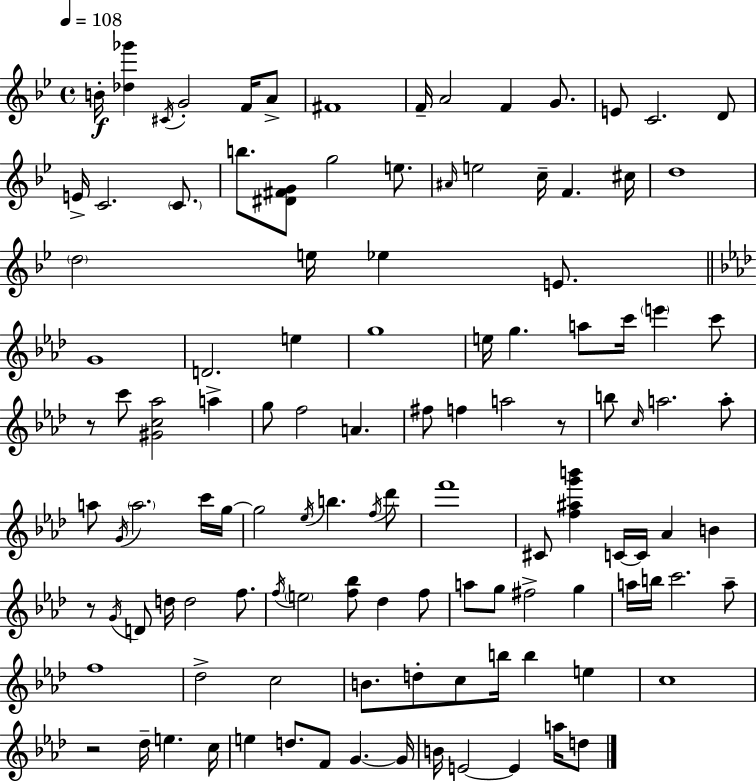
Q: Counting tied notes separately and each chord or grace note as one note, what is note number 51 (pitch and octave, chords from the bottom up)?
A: B5